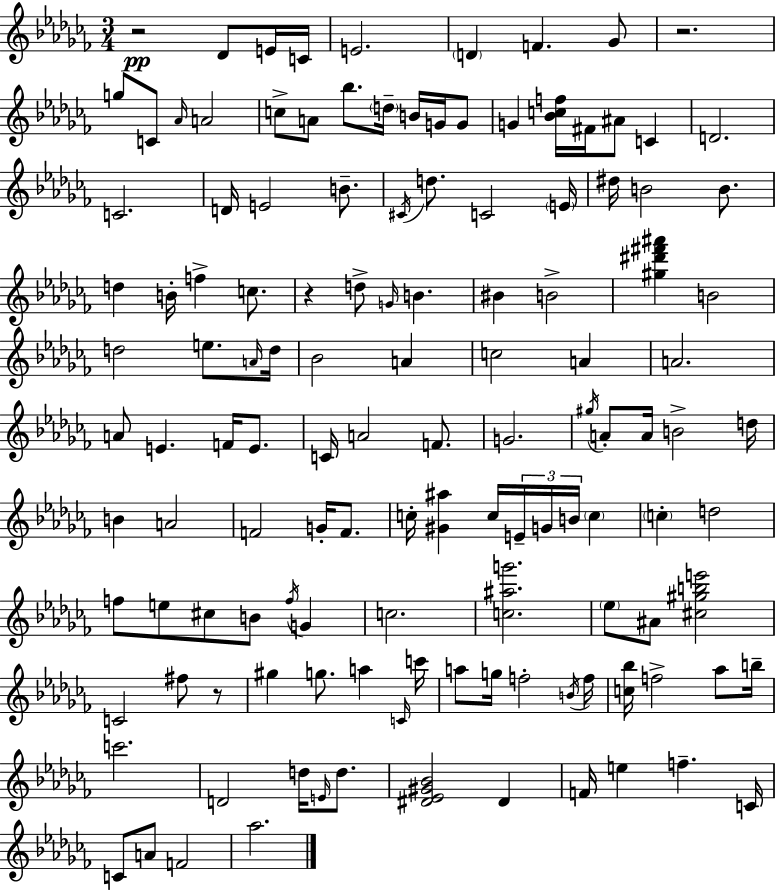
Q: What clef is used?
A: treble